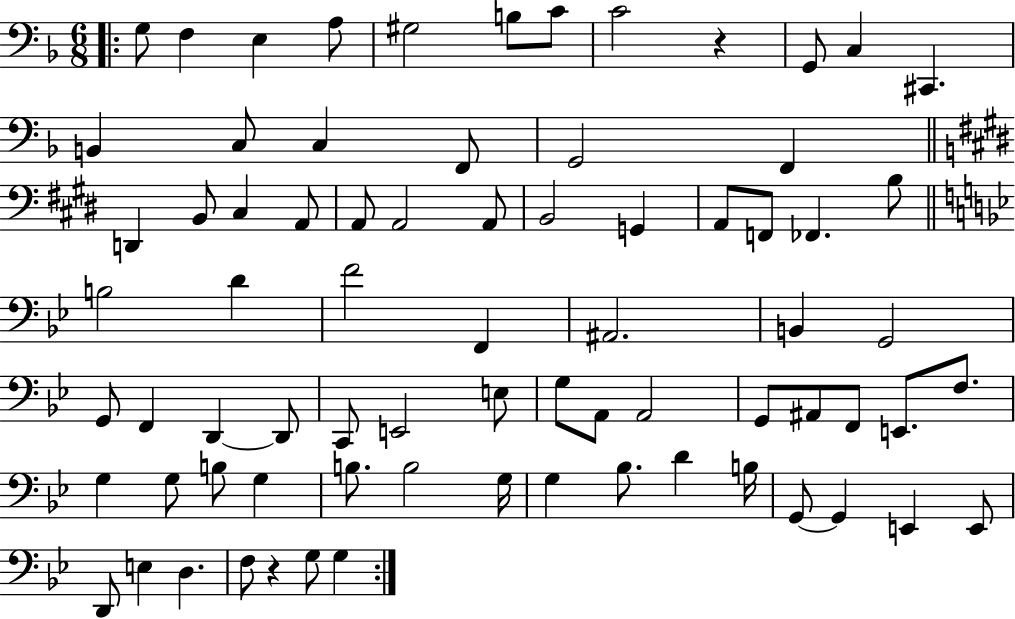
G3/e F3/q E3/q A3/e G#3/h B3/e C4/e C4/h R/q G2/e C3/q C#2/q. B2/q C3/e C3/q F2/e G2/h F2/q D2/q B2/e C#3/q A2/e A2/e A2/h A2/e B2/h G2/q A2/e F2/e Fb2/q. B3/e B3/h D4/q F4/h F2/q A#2/h. B2/q G2/h G2/e F2/q D2/q D2/e C2/e E2/h E3/e G3/e A2/e A2/h G2/e A#2/e F2/e E2/e. F3/e. G3/q G3/e B3/e G3/q B3/e. B3/h G3/s G3/q Bb3/e. D4/q B3/s G2/e G2/q E2/q E2/e D2/e E3/q D3/q. F3/e R/q G3/e G3/q